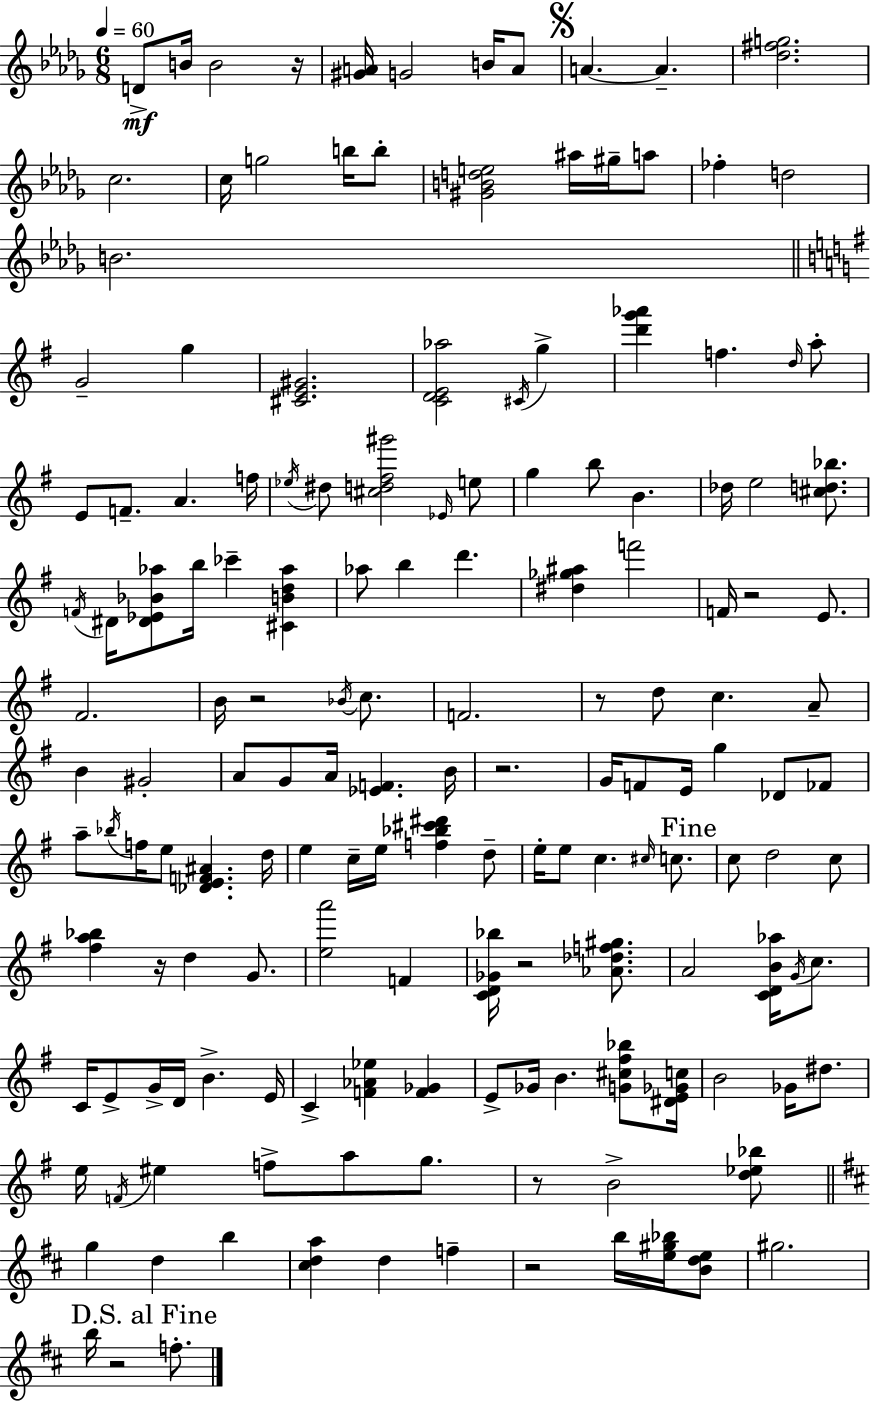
X:1
T:
M:6/8
L:1/8
Q:1/4=60
K:Bbm
!mf!!accent!=D =B/2 =B4 z/2 | [^G=A]/2 =G4 =B/2 =A !segno!| =A3- !tenuto!=A3 | [d^f=g]6 |
c6 | c/2 =g4 =b/2 .=b | [^G=B=d=e]4 ^a/2 !tenuto!^g/2 =a | ._f2 =d4 |
=B6 ||
K:G
!tenuto!G4 g2 | [^CE^G]6 | [CDE_a]4 {/^C/2} !accent!g2 | [d'g'_a']2 =f3 {d/2} .=a |
E !tenuto!=F3/2 A3 =f/2 | {/_e/2} ^d [^c=df^g']4 {_E/2} =e | g2 b B3 | _d/2 e4 [^c=d_b]3/2 |
{/=F/2} ^D/2 [^D_E_B_a] =b/2 !tenuto!_c'2 [^C=B=d_a]2 | _a b2 d'3 | [^d_g^a]2 =f'4 | =F/2 z4 E3/2 |
F6 | B/2 z4 {/_B/2} c3/2 | =F6 | z d c3 !tenuto!A |
B2 .^G4 | A G A/2 [_E=F]3 B/2 | z6 | G/2 =F E/2 g2 _D _F |
!tenuto!a {/_b/2} =f/2 e [_DE=F^A]3 =d/2 | e2 !tenuto!c/2 e/2 [=f_b^c'^d']2 !tenuto!=d | .e/2 e c3 {^c/2} =c3/2 "^Fine"| c d4 c |
[fa_b]2 z/2 d2 G3/2 | [ea']4 =F2 | [CD_G_b]/2 z4 [_A_d=f^g]3/2 | A4 [CDB_a]/2 {/G/2} c3/2 |
C/2 !accent!E !accent!G/2 D/2 !accent!B3 E/2 | !accent!C2 [=F_A_e]2 [=F_G]2 | !accent!E _G/2 B3 [=G^cf_b] [^DE_G=c]/2 | B4 _G/2 ^d3/2 |
e/2 {/=F/2} ^e2 !accent!=f a g3/2 | z !accent!B4 [d_e_b] ||
K:D
g2 d2 b2 | [cda]2 d2 !tenuto!=f2 | z4 b/2 [e^g_b]/2 [=Bde] | ^g6 |
b/2 z4 .=f3/2 "^D.S. al Fine"|]